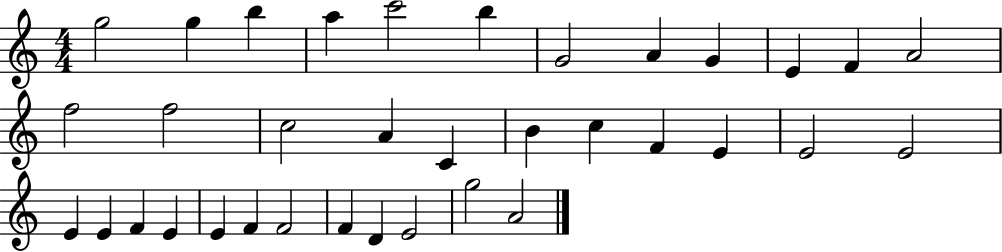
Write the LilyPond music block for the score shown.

{
  \clef treble
  \numericTimeSignature
  \time 4/4
  \key c \major
  g''2 g''4 b''4 | a''4 c'''2 b''4 | g'2 a'4 g'4 | e'4 f'4 a'2 | \break f''2 f''2 | c''2 a'4 c'4 | b'4 c''4 f'4 e'4 | e'2 e'2 | \break e'4 e'4 f'4 e'4 | e'4 f'4 f'2 | f'4 d'4 e'2 | g''2 a'2 | \break \bar "|."
}